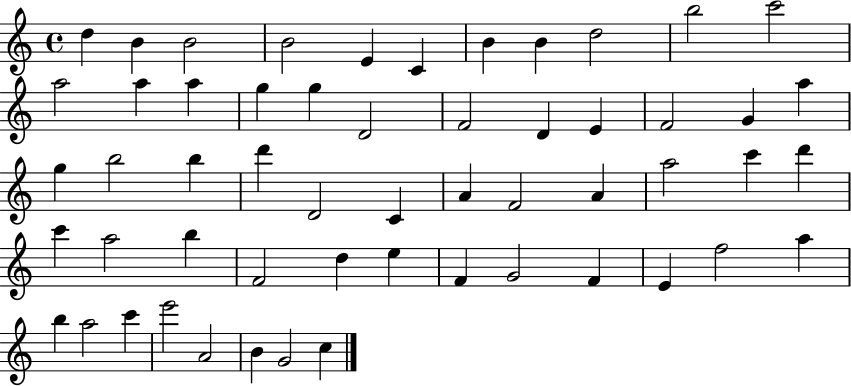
{
  \clef treble
  \time 4/4
  \defaultTimeSignature
  \key c \major
  d''4 b'4 b'2 | b'2 e'4 c'4 | b'4 b'4 d''2 | b''2 c'''2 | \break a''2 a''4 a''4 | g''4 g''4 d'2 | f'2 d'4 e'4 | f'2 g'4 a''4 | \break g''4 b''2 b''4 | d'''4 d'2 c'4 | a'4 f'2 a'4 | a''2 c'''4 d'''4 | \break c'''4 a''2 b''4 | f'2 d''4 e''4 | f'4 g'2 f'4 | e'4 f''2 a''4 | \break b''4 a''2 c'''4 | e'''2 a'2 | b'4 g'2 c''4 | \bar "|."
}